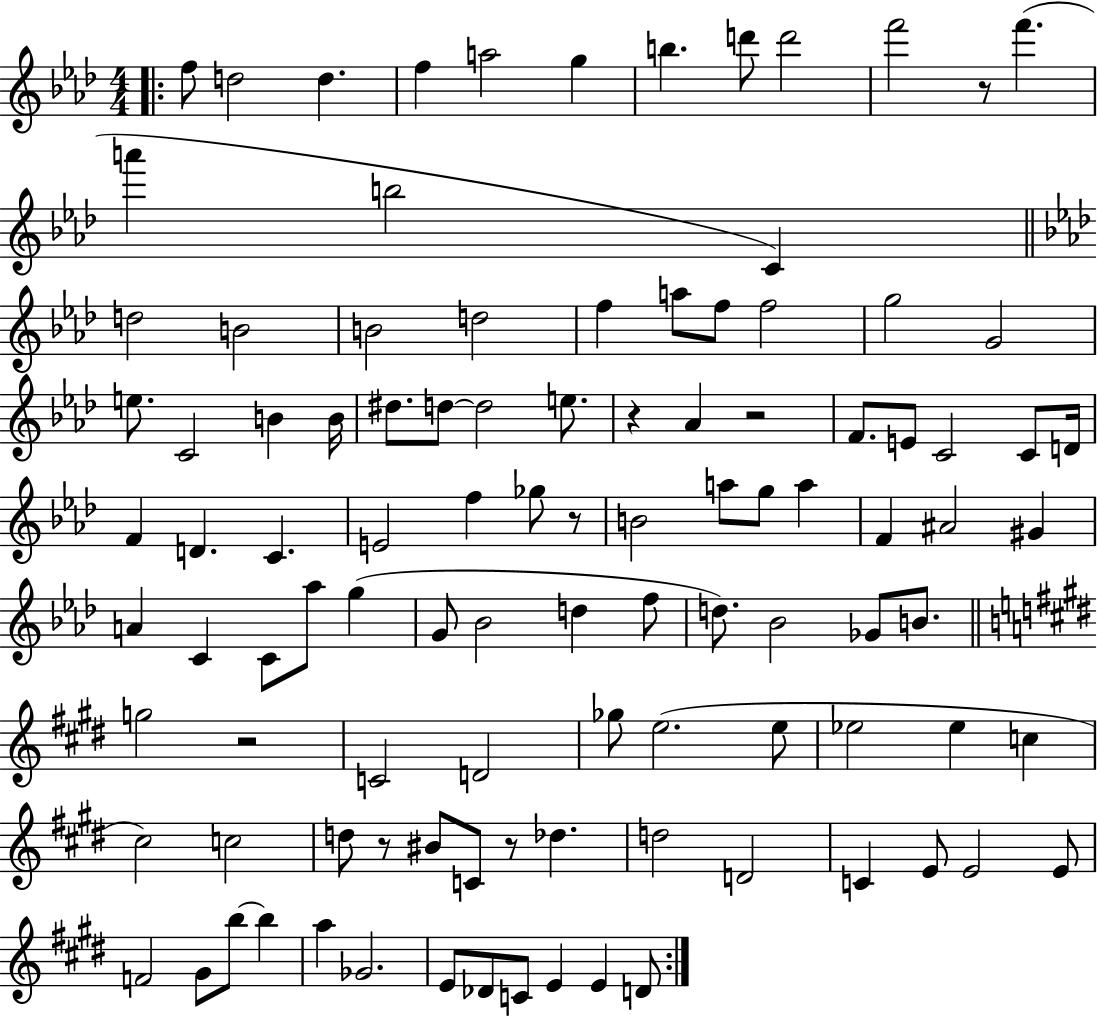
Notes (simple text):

F5/e D5/h D5/q. F5/q A5/h G5/q B5/q. D6/e D6/h F6/h R/e F6/q. A6/q B5/h C4/q D5/h B4/h B4/h D5/h F5/q A5/e F5/e F5/h G5/h G4/h E5/e. C4/h B4/q B4/s D#5/e. D5/e D5/h E5/e. R/q Ab4/q R/h F4/e. E4/e C4/h C4/e D4/s F4/q D4/q. C4/q. E4/h F5/q Gb5/e R/e B4/h A5/e G5/e A5/q F4/q A#4/h G#4/q A4/q C4/q C4/e Ab5/e G5/q G4/e Bb4/h D5/q F5/e D5/e. Bb4/h Gb4/e B4/e. G5/h R/h C4/h D4/h Gb5/e E5/h. E5/e Eb5/h Eb5/q C5/q C#5/h C5/h D5/e R/e B#4/e C4/e R/e Db5/q. D5/h D4/h C4/q E4/e E4/h E4/e F4/h G#4/e B5/e B5/q A5/q Gb4/h. E4/e Db4/e C4/e E4/q E4/q D4/e